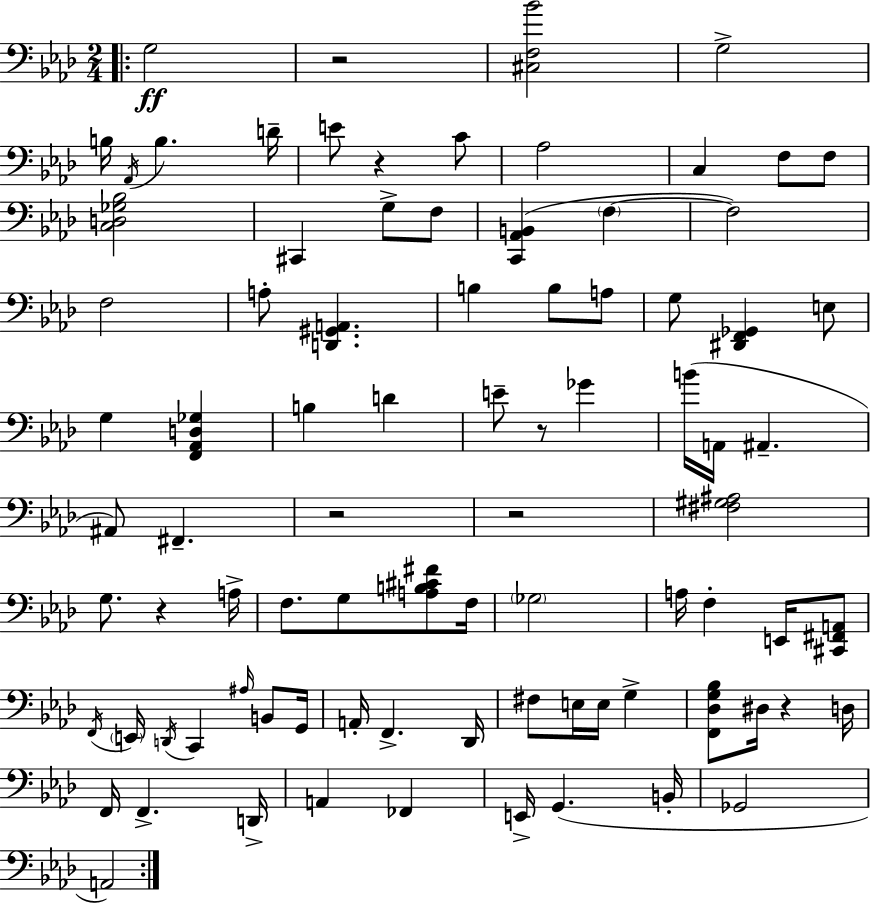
{
  \clef bass
  \numericTimeSignature
  \time 2/4
  \key aes \major
  \repeat volta 2 { \bar ".|:" g2\ff | r2 | <cis f bes'>2 | g2-> | \break b16 \acciaccatura { aes,16 } b4. d'16-- | e'8 r4 c'8 | aes2 | c4 f8 f8 | \break <c d ges bes>2 | cis,4 g8-> f8 | <c, aes, b,>4( \parenthesize f4~ | f2) | \break f2 | a8-. <d, gis, a,>4. | b4 b8 a8 | g8 <dis, f, ges,>4 e8 | \break g4 <f, aes, d ges>4 | b4 d'4 | e'8-- r8 ges'4 | b'16( a,16 ais,4.-- | \break ais,8) fis,4.-- | r2 | r2 | <fis gis ais>2 | \break g8. r4 a16-> | f8. g8 <a b cis' fis'>8 f16 | \parenthesize ges2 | a16 f4-. e,16 <cis, fis, a,>8 | \break \acciaccatura { f,16 } \parenthesize e,16 \acciaccatura { d,16 } c,4 \grace { ais16 } b,8 g,16 | a,16-. f,4.-> des,16 | fis8 e16 e16 g4-> | <f, des g bes>8 dis16 r4 d16 | \break f,16 f,4.-> d,16-> | a,4 fes,4 | e,16-> g,4.( b,16-. | ges,2 | \break a,2) | }
}